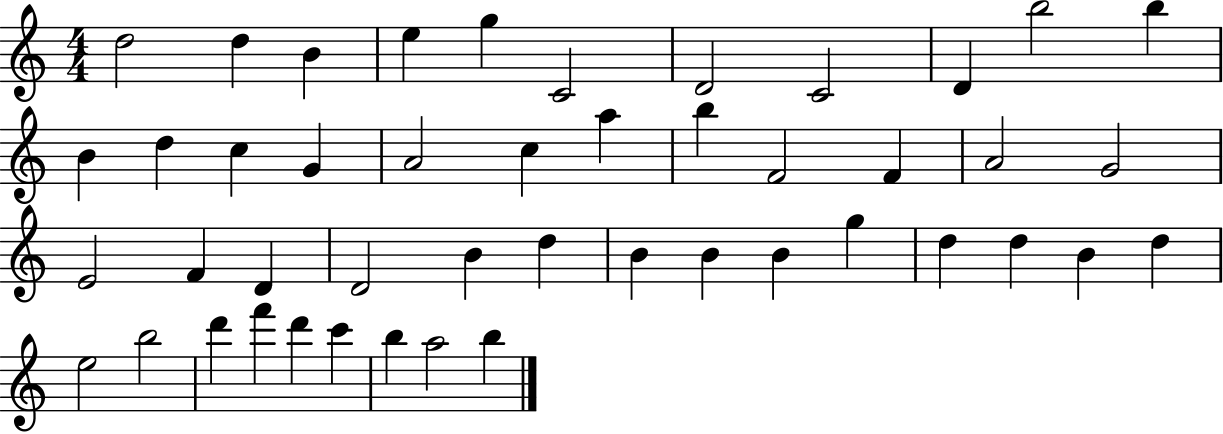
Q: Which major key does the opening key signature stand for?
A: C major